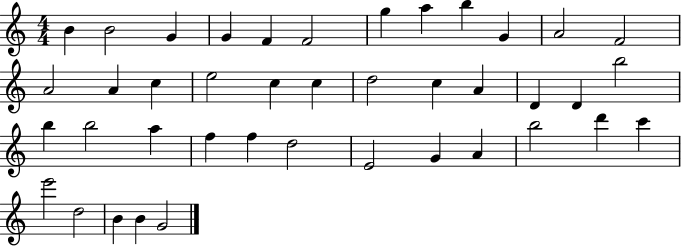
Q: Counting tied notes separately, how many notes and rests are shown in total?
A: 41